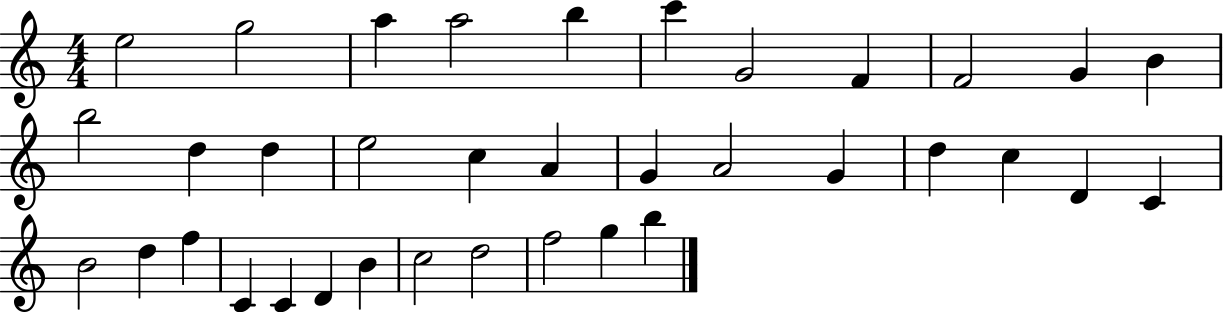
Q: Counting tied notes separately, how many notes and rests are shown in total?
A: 36